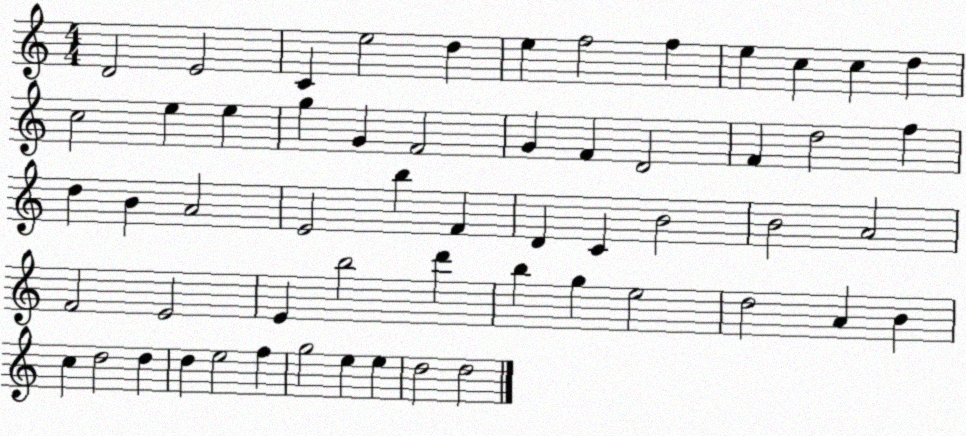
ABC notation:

X:1
T:
M:4/4
L:1/8
K:C
D4 E4 | C2 e4 d2 | e2 f4 f2 | e2 c2 c2 d2 |
c4 e2 e2 | g2 G2 F4 | G2 F2 D4 | F2 d4 f2 |
d2 B2 A4 | E4 b2 F2 | D2 C2 B4 | B4 A4 |
F4 E4 | E2 b4 d'2 | b2 g2 e4 | d4 A2 B2 |
c2 d4 d2 | d2 e4 f2 | g4 e2 e2 | d4 d4 |]